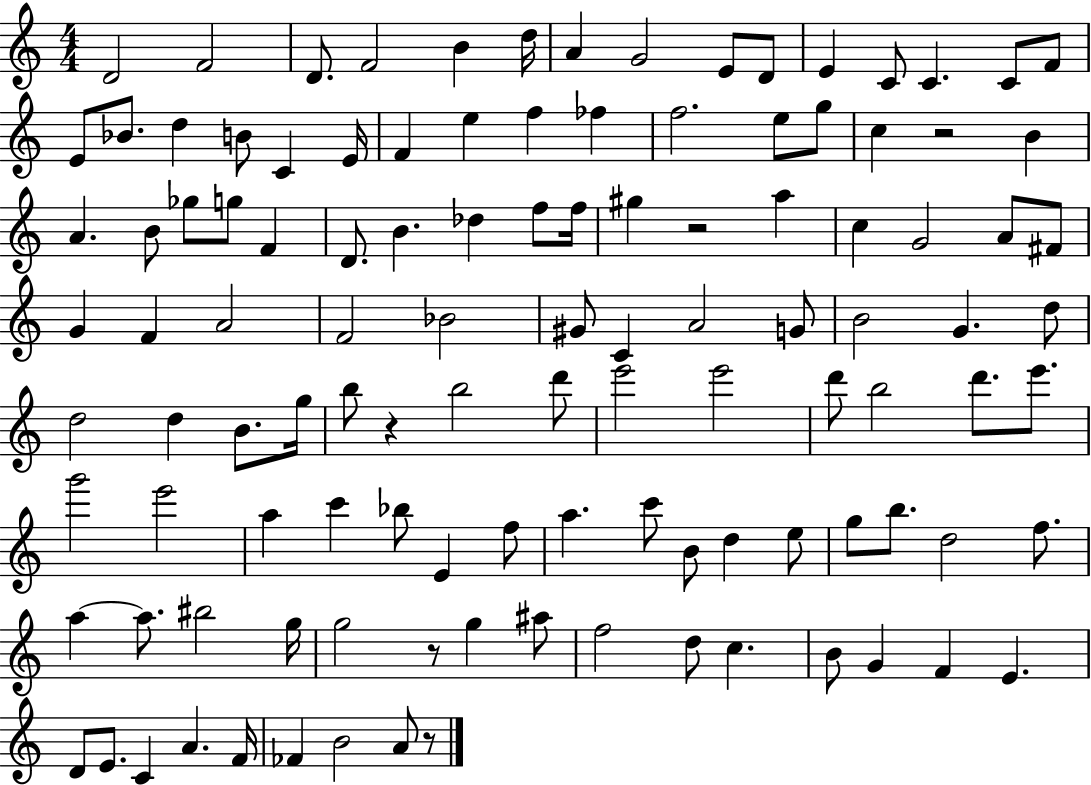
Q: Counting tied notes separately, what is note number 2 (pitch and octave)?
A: F4